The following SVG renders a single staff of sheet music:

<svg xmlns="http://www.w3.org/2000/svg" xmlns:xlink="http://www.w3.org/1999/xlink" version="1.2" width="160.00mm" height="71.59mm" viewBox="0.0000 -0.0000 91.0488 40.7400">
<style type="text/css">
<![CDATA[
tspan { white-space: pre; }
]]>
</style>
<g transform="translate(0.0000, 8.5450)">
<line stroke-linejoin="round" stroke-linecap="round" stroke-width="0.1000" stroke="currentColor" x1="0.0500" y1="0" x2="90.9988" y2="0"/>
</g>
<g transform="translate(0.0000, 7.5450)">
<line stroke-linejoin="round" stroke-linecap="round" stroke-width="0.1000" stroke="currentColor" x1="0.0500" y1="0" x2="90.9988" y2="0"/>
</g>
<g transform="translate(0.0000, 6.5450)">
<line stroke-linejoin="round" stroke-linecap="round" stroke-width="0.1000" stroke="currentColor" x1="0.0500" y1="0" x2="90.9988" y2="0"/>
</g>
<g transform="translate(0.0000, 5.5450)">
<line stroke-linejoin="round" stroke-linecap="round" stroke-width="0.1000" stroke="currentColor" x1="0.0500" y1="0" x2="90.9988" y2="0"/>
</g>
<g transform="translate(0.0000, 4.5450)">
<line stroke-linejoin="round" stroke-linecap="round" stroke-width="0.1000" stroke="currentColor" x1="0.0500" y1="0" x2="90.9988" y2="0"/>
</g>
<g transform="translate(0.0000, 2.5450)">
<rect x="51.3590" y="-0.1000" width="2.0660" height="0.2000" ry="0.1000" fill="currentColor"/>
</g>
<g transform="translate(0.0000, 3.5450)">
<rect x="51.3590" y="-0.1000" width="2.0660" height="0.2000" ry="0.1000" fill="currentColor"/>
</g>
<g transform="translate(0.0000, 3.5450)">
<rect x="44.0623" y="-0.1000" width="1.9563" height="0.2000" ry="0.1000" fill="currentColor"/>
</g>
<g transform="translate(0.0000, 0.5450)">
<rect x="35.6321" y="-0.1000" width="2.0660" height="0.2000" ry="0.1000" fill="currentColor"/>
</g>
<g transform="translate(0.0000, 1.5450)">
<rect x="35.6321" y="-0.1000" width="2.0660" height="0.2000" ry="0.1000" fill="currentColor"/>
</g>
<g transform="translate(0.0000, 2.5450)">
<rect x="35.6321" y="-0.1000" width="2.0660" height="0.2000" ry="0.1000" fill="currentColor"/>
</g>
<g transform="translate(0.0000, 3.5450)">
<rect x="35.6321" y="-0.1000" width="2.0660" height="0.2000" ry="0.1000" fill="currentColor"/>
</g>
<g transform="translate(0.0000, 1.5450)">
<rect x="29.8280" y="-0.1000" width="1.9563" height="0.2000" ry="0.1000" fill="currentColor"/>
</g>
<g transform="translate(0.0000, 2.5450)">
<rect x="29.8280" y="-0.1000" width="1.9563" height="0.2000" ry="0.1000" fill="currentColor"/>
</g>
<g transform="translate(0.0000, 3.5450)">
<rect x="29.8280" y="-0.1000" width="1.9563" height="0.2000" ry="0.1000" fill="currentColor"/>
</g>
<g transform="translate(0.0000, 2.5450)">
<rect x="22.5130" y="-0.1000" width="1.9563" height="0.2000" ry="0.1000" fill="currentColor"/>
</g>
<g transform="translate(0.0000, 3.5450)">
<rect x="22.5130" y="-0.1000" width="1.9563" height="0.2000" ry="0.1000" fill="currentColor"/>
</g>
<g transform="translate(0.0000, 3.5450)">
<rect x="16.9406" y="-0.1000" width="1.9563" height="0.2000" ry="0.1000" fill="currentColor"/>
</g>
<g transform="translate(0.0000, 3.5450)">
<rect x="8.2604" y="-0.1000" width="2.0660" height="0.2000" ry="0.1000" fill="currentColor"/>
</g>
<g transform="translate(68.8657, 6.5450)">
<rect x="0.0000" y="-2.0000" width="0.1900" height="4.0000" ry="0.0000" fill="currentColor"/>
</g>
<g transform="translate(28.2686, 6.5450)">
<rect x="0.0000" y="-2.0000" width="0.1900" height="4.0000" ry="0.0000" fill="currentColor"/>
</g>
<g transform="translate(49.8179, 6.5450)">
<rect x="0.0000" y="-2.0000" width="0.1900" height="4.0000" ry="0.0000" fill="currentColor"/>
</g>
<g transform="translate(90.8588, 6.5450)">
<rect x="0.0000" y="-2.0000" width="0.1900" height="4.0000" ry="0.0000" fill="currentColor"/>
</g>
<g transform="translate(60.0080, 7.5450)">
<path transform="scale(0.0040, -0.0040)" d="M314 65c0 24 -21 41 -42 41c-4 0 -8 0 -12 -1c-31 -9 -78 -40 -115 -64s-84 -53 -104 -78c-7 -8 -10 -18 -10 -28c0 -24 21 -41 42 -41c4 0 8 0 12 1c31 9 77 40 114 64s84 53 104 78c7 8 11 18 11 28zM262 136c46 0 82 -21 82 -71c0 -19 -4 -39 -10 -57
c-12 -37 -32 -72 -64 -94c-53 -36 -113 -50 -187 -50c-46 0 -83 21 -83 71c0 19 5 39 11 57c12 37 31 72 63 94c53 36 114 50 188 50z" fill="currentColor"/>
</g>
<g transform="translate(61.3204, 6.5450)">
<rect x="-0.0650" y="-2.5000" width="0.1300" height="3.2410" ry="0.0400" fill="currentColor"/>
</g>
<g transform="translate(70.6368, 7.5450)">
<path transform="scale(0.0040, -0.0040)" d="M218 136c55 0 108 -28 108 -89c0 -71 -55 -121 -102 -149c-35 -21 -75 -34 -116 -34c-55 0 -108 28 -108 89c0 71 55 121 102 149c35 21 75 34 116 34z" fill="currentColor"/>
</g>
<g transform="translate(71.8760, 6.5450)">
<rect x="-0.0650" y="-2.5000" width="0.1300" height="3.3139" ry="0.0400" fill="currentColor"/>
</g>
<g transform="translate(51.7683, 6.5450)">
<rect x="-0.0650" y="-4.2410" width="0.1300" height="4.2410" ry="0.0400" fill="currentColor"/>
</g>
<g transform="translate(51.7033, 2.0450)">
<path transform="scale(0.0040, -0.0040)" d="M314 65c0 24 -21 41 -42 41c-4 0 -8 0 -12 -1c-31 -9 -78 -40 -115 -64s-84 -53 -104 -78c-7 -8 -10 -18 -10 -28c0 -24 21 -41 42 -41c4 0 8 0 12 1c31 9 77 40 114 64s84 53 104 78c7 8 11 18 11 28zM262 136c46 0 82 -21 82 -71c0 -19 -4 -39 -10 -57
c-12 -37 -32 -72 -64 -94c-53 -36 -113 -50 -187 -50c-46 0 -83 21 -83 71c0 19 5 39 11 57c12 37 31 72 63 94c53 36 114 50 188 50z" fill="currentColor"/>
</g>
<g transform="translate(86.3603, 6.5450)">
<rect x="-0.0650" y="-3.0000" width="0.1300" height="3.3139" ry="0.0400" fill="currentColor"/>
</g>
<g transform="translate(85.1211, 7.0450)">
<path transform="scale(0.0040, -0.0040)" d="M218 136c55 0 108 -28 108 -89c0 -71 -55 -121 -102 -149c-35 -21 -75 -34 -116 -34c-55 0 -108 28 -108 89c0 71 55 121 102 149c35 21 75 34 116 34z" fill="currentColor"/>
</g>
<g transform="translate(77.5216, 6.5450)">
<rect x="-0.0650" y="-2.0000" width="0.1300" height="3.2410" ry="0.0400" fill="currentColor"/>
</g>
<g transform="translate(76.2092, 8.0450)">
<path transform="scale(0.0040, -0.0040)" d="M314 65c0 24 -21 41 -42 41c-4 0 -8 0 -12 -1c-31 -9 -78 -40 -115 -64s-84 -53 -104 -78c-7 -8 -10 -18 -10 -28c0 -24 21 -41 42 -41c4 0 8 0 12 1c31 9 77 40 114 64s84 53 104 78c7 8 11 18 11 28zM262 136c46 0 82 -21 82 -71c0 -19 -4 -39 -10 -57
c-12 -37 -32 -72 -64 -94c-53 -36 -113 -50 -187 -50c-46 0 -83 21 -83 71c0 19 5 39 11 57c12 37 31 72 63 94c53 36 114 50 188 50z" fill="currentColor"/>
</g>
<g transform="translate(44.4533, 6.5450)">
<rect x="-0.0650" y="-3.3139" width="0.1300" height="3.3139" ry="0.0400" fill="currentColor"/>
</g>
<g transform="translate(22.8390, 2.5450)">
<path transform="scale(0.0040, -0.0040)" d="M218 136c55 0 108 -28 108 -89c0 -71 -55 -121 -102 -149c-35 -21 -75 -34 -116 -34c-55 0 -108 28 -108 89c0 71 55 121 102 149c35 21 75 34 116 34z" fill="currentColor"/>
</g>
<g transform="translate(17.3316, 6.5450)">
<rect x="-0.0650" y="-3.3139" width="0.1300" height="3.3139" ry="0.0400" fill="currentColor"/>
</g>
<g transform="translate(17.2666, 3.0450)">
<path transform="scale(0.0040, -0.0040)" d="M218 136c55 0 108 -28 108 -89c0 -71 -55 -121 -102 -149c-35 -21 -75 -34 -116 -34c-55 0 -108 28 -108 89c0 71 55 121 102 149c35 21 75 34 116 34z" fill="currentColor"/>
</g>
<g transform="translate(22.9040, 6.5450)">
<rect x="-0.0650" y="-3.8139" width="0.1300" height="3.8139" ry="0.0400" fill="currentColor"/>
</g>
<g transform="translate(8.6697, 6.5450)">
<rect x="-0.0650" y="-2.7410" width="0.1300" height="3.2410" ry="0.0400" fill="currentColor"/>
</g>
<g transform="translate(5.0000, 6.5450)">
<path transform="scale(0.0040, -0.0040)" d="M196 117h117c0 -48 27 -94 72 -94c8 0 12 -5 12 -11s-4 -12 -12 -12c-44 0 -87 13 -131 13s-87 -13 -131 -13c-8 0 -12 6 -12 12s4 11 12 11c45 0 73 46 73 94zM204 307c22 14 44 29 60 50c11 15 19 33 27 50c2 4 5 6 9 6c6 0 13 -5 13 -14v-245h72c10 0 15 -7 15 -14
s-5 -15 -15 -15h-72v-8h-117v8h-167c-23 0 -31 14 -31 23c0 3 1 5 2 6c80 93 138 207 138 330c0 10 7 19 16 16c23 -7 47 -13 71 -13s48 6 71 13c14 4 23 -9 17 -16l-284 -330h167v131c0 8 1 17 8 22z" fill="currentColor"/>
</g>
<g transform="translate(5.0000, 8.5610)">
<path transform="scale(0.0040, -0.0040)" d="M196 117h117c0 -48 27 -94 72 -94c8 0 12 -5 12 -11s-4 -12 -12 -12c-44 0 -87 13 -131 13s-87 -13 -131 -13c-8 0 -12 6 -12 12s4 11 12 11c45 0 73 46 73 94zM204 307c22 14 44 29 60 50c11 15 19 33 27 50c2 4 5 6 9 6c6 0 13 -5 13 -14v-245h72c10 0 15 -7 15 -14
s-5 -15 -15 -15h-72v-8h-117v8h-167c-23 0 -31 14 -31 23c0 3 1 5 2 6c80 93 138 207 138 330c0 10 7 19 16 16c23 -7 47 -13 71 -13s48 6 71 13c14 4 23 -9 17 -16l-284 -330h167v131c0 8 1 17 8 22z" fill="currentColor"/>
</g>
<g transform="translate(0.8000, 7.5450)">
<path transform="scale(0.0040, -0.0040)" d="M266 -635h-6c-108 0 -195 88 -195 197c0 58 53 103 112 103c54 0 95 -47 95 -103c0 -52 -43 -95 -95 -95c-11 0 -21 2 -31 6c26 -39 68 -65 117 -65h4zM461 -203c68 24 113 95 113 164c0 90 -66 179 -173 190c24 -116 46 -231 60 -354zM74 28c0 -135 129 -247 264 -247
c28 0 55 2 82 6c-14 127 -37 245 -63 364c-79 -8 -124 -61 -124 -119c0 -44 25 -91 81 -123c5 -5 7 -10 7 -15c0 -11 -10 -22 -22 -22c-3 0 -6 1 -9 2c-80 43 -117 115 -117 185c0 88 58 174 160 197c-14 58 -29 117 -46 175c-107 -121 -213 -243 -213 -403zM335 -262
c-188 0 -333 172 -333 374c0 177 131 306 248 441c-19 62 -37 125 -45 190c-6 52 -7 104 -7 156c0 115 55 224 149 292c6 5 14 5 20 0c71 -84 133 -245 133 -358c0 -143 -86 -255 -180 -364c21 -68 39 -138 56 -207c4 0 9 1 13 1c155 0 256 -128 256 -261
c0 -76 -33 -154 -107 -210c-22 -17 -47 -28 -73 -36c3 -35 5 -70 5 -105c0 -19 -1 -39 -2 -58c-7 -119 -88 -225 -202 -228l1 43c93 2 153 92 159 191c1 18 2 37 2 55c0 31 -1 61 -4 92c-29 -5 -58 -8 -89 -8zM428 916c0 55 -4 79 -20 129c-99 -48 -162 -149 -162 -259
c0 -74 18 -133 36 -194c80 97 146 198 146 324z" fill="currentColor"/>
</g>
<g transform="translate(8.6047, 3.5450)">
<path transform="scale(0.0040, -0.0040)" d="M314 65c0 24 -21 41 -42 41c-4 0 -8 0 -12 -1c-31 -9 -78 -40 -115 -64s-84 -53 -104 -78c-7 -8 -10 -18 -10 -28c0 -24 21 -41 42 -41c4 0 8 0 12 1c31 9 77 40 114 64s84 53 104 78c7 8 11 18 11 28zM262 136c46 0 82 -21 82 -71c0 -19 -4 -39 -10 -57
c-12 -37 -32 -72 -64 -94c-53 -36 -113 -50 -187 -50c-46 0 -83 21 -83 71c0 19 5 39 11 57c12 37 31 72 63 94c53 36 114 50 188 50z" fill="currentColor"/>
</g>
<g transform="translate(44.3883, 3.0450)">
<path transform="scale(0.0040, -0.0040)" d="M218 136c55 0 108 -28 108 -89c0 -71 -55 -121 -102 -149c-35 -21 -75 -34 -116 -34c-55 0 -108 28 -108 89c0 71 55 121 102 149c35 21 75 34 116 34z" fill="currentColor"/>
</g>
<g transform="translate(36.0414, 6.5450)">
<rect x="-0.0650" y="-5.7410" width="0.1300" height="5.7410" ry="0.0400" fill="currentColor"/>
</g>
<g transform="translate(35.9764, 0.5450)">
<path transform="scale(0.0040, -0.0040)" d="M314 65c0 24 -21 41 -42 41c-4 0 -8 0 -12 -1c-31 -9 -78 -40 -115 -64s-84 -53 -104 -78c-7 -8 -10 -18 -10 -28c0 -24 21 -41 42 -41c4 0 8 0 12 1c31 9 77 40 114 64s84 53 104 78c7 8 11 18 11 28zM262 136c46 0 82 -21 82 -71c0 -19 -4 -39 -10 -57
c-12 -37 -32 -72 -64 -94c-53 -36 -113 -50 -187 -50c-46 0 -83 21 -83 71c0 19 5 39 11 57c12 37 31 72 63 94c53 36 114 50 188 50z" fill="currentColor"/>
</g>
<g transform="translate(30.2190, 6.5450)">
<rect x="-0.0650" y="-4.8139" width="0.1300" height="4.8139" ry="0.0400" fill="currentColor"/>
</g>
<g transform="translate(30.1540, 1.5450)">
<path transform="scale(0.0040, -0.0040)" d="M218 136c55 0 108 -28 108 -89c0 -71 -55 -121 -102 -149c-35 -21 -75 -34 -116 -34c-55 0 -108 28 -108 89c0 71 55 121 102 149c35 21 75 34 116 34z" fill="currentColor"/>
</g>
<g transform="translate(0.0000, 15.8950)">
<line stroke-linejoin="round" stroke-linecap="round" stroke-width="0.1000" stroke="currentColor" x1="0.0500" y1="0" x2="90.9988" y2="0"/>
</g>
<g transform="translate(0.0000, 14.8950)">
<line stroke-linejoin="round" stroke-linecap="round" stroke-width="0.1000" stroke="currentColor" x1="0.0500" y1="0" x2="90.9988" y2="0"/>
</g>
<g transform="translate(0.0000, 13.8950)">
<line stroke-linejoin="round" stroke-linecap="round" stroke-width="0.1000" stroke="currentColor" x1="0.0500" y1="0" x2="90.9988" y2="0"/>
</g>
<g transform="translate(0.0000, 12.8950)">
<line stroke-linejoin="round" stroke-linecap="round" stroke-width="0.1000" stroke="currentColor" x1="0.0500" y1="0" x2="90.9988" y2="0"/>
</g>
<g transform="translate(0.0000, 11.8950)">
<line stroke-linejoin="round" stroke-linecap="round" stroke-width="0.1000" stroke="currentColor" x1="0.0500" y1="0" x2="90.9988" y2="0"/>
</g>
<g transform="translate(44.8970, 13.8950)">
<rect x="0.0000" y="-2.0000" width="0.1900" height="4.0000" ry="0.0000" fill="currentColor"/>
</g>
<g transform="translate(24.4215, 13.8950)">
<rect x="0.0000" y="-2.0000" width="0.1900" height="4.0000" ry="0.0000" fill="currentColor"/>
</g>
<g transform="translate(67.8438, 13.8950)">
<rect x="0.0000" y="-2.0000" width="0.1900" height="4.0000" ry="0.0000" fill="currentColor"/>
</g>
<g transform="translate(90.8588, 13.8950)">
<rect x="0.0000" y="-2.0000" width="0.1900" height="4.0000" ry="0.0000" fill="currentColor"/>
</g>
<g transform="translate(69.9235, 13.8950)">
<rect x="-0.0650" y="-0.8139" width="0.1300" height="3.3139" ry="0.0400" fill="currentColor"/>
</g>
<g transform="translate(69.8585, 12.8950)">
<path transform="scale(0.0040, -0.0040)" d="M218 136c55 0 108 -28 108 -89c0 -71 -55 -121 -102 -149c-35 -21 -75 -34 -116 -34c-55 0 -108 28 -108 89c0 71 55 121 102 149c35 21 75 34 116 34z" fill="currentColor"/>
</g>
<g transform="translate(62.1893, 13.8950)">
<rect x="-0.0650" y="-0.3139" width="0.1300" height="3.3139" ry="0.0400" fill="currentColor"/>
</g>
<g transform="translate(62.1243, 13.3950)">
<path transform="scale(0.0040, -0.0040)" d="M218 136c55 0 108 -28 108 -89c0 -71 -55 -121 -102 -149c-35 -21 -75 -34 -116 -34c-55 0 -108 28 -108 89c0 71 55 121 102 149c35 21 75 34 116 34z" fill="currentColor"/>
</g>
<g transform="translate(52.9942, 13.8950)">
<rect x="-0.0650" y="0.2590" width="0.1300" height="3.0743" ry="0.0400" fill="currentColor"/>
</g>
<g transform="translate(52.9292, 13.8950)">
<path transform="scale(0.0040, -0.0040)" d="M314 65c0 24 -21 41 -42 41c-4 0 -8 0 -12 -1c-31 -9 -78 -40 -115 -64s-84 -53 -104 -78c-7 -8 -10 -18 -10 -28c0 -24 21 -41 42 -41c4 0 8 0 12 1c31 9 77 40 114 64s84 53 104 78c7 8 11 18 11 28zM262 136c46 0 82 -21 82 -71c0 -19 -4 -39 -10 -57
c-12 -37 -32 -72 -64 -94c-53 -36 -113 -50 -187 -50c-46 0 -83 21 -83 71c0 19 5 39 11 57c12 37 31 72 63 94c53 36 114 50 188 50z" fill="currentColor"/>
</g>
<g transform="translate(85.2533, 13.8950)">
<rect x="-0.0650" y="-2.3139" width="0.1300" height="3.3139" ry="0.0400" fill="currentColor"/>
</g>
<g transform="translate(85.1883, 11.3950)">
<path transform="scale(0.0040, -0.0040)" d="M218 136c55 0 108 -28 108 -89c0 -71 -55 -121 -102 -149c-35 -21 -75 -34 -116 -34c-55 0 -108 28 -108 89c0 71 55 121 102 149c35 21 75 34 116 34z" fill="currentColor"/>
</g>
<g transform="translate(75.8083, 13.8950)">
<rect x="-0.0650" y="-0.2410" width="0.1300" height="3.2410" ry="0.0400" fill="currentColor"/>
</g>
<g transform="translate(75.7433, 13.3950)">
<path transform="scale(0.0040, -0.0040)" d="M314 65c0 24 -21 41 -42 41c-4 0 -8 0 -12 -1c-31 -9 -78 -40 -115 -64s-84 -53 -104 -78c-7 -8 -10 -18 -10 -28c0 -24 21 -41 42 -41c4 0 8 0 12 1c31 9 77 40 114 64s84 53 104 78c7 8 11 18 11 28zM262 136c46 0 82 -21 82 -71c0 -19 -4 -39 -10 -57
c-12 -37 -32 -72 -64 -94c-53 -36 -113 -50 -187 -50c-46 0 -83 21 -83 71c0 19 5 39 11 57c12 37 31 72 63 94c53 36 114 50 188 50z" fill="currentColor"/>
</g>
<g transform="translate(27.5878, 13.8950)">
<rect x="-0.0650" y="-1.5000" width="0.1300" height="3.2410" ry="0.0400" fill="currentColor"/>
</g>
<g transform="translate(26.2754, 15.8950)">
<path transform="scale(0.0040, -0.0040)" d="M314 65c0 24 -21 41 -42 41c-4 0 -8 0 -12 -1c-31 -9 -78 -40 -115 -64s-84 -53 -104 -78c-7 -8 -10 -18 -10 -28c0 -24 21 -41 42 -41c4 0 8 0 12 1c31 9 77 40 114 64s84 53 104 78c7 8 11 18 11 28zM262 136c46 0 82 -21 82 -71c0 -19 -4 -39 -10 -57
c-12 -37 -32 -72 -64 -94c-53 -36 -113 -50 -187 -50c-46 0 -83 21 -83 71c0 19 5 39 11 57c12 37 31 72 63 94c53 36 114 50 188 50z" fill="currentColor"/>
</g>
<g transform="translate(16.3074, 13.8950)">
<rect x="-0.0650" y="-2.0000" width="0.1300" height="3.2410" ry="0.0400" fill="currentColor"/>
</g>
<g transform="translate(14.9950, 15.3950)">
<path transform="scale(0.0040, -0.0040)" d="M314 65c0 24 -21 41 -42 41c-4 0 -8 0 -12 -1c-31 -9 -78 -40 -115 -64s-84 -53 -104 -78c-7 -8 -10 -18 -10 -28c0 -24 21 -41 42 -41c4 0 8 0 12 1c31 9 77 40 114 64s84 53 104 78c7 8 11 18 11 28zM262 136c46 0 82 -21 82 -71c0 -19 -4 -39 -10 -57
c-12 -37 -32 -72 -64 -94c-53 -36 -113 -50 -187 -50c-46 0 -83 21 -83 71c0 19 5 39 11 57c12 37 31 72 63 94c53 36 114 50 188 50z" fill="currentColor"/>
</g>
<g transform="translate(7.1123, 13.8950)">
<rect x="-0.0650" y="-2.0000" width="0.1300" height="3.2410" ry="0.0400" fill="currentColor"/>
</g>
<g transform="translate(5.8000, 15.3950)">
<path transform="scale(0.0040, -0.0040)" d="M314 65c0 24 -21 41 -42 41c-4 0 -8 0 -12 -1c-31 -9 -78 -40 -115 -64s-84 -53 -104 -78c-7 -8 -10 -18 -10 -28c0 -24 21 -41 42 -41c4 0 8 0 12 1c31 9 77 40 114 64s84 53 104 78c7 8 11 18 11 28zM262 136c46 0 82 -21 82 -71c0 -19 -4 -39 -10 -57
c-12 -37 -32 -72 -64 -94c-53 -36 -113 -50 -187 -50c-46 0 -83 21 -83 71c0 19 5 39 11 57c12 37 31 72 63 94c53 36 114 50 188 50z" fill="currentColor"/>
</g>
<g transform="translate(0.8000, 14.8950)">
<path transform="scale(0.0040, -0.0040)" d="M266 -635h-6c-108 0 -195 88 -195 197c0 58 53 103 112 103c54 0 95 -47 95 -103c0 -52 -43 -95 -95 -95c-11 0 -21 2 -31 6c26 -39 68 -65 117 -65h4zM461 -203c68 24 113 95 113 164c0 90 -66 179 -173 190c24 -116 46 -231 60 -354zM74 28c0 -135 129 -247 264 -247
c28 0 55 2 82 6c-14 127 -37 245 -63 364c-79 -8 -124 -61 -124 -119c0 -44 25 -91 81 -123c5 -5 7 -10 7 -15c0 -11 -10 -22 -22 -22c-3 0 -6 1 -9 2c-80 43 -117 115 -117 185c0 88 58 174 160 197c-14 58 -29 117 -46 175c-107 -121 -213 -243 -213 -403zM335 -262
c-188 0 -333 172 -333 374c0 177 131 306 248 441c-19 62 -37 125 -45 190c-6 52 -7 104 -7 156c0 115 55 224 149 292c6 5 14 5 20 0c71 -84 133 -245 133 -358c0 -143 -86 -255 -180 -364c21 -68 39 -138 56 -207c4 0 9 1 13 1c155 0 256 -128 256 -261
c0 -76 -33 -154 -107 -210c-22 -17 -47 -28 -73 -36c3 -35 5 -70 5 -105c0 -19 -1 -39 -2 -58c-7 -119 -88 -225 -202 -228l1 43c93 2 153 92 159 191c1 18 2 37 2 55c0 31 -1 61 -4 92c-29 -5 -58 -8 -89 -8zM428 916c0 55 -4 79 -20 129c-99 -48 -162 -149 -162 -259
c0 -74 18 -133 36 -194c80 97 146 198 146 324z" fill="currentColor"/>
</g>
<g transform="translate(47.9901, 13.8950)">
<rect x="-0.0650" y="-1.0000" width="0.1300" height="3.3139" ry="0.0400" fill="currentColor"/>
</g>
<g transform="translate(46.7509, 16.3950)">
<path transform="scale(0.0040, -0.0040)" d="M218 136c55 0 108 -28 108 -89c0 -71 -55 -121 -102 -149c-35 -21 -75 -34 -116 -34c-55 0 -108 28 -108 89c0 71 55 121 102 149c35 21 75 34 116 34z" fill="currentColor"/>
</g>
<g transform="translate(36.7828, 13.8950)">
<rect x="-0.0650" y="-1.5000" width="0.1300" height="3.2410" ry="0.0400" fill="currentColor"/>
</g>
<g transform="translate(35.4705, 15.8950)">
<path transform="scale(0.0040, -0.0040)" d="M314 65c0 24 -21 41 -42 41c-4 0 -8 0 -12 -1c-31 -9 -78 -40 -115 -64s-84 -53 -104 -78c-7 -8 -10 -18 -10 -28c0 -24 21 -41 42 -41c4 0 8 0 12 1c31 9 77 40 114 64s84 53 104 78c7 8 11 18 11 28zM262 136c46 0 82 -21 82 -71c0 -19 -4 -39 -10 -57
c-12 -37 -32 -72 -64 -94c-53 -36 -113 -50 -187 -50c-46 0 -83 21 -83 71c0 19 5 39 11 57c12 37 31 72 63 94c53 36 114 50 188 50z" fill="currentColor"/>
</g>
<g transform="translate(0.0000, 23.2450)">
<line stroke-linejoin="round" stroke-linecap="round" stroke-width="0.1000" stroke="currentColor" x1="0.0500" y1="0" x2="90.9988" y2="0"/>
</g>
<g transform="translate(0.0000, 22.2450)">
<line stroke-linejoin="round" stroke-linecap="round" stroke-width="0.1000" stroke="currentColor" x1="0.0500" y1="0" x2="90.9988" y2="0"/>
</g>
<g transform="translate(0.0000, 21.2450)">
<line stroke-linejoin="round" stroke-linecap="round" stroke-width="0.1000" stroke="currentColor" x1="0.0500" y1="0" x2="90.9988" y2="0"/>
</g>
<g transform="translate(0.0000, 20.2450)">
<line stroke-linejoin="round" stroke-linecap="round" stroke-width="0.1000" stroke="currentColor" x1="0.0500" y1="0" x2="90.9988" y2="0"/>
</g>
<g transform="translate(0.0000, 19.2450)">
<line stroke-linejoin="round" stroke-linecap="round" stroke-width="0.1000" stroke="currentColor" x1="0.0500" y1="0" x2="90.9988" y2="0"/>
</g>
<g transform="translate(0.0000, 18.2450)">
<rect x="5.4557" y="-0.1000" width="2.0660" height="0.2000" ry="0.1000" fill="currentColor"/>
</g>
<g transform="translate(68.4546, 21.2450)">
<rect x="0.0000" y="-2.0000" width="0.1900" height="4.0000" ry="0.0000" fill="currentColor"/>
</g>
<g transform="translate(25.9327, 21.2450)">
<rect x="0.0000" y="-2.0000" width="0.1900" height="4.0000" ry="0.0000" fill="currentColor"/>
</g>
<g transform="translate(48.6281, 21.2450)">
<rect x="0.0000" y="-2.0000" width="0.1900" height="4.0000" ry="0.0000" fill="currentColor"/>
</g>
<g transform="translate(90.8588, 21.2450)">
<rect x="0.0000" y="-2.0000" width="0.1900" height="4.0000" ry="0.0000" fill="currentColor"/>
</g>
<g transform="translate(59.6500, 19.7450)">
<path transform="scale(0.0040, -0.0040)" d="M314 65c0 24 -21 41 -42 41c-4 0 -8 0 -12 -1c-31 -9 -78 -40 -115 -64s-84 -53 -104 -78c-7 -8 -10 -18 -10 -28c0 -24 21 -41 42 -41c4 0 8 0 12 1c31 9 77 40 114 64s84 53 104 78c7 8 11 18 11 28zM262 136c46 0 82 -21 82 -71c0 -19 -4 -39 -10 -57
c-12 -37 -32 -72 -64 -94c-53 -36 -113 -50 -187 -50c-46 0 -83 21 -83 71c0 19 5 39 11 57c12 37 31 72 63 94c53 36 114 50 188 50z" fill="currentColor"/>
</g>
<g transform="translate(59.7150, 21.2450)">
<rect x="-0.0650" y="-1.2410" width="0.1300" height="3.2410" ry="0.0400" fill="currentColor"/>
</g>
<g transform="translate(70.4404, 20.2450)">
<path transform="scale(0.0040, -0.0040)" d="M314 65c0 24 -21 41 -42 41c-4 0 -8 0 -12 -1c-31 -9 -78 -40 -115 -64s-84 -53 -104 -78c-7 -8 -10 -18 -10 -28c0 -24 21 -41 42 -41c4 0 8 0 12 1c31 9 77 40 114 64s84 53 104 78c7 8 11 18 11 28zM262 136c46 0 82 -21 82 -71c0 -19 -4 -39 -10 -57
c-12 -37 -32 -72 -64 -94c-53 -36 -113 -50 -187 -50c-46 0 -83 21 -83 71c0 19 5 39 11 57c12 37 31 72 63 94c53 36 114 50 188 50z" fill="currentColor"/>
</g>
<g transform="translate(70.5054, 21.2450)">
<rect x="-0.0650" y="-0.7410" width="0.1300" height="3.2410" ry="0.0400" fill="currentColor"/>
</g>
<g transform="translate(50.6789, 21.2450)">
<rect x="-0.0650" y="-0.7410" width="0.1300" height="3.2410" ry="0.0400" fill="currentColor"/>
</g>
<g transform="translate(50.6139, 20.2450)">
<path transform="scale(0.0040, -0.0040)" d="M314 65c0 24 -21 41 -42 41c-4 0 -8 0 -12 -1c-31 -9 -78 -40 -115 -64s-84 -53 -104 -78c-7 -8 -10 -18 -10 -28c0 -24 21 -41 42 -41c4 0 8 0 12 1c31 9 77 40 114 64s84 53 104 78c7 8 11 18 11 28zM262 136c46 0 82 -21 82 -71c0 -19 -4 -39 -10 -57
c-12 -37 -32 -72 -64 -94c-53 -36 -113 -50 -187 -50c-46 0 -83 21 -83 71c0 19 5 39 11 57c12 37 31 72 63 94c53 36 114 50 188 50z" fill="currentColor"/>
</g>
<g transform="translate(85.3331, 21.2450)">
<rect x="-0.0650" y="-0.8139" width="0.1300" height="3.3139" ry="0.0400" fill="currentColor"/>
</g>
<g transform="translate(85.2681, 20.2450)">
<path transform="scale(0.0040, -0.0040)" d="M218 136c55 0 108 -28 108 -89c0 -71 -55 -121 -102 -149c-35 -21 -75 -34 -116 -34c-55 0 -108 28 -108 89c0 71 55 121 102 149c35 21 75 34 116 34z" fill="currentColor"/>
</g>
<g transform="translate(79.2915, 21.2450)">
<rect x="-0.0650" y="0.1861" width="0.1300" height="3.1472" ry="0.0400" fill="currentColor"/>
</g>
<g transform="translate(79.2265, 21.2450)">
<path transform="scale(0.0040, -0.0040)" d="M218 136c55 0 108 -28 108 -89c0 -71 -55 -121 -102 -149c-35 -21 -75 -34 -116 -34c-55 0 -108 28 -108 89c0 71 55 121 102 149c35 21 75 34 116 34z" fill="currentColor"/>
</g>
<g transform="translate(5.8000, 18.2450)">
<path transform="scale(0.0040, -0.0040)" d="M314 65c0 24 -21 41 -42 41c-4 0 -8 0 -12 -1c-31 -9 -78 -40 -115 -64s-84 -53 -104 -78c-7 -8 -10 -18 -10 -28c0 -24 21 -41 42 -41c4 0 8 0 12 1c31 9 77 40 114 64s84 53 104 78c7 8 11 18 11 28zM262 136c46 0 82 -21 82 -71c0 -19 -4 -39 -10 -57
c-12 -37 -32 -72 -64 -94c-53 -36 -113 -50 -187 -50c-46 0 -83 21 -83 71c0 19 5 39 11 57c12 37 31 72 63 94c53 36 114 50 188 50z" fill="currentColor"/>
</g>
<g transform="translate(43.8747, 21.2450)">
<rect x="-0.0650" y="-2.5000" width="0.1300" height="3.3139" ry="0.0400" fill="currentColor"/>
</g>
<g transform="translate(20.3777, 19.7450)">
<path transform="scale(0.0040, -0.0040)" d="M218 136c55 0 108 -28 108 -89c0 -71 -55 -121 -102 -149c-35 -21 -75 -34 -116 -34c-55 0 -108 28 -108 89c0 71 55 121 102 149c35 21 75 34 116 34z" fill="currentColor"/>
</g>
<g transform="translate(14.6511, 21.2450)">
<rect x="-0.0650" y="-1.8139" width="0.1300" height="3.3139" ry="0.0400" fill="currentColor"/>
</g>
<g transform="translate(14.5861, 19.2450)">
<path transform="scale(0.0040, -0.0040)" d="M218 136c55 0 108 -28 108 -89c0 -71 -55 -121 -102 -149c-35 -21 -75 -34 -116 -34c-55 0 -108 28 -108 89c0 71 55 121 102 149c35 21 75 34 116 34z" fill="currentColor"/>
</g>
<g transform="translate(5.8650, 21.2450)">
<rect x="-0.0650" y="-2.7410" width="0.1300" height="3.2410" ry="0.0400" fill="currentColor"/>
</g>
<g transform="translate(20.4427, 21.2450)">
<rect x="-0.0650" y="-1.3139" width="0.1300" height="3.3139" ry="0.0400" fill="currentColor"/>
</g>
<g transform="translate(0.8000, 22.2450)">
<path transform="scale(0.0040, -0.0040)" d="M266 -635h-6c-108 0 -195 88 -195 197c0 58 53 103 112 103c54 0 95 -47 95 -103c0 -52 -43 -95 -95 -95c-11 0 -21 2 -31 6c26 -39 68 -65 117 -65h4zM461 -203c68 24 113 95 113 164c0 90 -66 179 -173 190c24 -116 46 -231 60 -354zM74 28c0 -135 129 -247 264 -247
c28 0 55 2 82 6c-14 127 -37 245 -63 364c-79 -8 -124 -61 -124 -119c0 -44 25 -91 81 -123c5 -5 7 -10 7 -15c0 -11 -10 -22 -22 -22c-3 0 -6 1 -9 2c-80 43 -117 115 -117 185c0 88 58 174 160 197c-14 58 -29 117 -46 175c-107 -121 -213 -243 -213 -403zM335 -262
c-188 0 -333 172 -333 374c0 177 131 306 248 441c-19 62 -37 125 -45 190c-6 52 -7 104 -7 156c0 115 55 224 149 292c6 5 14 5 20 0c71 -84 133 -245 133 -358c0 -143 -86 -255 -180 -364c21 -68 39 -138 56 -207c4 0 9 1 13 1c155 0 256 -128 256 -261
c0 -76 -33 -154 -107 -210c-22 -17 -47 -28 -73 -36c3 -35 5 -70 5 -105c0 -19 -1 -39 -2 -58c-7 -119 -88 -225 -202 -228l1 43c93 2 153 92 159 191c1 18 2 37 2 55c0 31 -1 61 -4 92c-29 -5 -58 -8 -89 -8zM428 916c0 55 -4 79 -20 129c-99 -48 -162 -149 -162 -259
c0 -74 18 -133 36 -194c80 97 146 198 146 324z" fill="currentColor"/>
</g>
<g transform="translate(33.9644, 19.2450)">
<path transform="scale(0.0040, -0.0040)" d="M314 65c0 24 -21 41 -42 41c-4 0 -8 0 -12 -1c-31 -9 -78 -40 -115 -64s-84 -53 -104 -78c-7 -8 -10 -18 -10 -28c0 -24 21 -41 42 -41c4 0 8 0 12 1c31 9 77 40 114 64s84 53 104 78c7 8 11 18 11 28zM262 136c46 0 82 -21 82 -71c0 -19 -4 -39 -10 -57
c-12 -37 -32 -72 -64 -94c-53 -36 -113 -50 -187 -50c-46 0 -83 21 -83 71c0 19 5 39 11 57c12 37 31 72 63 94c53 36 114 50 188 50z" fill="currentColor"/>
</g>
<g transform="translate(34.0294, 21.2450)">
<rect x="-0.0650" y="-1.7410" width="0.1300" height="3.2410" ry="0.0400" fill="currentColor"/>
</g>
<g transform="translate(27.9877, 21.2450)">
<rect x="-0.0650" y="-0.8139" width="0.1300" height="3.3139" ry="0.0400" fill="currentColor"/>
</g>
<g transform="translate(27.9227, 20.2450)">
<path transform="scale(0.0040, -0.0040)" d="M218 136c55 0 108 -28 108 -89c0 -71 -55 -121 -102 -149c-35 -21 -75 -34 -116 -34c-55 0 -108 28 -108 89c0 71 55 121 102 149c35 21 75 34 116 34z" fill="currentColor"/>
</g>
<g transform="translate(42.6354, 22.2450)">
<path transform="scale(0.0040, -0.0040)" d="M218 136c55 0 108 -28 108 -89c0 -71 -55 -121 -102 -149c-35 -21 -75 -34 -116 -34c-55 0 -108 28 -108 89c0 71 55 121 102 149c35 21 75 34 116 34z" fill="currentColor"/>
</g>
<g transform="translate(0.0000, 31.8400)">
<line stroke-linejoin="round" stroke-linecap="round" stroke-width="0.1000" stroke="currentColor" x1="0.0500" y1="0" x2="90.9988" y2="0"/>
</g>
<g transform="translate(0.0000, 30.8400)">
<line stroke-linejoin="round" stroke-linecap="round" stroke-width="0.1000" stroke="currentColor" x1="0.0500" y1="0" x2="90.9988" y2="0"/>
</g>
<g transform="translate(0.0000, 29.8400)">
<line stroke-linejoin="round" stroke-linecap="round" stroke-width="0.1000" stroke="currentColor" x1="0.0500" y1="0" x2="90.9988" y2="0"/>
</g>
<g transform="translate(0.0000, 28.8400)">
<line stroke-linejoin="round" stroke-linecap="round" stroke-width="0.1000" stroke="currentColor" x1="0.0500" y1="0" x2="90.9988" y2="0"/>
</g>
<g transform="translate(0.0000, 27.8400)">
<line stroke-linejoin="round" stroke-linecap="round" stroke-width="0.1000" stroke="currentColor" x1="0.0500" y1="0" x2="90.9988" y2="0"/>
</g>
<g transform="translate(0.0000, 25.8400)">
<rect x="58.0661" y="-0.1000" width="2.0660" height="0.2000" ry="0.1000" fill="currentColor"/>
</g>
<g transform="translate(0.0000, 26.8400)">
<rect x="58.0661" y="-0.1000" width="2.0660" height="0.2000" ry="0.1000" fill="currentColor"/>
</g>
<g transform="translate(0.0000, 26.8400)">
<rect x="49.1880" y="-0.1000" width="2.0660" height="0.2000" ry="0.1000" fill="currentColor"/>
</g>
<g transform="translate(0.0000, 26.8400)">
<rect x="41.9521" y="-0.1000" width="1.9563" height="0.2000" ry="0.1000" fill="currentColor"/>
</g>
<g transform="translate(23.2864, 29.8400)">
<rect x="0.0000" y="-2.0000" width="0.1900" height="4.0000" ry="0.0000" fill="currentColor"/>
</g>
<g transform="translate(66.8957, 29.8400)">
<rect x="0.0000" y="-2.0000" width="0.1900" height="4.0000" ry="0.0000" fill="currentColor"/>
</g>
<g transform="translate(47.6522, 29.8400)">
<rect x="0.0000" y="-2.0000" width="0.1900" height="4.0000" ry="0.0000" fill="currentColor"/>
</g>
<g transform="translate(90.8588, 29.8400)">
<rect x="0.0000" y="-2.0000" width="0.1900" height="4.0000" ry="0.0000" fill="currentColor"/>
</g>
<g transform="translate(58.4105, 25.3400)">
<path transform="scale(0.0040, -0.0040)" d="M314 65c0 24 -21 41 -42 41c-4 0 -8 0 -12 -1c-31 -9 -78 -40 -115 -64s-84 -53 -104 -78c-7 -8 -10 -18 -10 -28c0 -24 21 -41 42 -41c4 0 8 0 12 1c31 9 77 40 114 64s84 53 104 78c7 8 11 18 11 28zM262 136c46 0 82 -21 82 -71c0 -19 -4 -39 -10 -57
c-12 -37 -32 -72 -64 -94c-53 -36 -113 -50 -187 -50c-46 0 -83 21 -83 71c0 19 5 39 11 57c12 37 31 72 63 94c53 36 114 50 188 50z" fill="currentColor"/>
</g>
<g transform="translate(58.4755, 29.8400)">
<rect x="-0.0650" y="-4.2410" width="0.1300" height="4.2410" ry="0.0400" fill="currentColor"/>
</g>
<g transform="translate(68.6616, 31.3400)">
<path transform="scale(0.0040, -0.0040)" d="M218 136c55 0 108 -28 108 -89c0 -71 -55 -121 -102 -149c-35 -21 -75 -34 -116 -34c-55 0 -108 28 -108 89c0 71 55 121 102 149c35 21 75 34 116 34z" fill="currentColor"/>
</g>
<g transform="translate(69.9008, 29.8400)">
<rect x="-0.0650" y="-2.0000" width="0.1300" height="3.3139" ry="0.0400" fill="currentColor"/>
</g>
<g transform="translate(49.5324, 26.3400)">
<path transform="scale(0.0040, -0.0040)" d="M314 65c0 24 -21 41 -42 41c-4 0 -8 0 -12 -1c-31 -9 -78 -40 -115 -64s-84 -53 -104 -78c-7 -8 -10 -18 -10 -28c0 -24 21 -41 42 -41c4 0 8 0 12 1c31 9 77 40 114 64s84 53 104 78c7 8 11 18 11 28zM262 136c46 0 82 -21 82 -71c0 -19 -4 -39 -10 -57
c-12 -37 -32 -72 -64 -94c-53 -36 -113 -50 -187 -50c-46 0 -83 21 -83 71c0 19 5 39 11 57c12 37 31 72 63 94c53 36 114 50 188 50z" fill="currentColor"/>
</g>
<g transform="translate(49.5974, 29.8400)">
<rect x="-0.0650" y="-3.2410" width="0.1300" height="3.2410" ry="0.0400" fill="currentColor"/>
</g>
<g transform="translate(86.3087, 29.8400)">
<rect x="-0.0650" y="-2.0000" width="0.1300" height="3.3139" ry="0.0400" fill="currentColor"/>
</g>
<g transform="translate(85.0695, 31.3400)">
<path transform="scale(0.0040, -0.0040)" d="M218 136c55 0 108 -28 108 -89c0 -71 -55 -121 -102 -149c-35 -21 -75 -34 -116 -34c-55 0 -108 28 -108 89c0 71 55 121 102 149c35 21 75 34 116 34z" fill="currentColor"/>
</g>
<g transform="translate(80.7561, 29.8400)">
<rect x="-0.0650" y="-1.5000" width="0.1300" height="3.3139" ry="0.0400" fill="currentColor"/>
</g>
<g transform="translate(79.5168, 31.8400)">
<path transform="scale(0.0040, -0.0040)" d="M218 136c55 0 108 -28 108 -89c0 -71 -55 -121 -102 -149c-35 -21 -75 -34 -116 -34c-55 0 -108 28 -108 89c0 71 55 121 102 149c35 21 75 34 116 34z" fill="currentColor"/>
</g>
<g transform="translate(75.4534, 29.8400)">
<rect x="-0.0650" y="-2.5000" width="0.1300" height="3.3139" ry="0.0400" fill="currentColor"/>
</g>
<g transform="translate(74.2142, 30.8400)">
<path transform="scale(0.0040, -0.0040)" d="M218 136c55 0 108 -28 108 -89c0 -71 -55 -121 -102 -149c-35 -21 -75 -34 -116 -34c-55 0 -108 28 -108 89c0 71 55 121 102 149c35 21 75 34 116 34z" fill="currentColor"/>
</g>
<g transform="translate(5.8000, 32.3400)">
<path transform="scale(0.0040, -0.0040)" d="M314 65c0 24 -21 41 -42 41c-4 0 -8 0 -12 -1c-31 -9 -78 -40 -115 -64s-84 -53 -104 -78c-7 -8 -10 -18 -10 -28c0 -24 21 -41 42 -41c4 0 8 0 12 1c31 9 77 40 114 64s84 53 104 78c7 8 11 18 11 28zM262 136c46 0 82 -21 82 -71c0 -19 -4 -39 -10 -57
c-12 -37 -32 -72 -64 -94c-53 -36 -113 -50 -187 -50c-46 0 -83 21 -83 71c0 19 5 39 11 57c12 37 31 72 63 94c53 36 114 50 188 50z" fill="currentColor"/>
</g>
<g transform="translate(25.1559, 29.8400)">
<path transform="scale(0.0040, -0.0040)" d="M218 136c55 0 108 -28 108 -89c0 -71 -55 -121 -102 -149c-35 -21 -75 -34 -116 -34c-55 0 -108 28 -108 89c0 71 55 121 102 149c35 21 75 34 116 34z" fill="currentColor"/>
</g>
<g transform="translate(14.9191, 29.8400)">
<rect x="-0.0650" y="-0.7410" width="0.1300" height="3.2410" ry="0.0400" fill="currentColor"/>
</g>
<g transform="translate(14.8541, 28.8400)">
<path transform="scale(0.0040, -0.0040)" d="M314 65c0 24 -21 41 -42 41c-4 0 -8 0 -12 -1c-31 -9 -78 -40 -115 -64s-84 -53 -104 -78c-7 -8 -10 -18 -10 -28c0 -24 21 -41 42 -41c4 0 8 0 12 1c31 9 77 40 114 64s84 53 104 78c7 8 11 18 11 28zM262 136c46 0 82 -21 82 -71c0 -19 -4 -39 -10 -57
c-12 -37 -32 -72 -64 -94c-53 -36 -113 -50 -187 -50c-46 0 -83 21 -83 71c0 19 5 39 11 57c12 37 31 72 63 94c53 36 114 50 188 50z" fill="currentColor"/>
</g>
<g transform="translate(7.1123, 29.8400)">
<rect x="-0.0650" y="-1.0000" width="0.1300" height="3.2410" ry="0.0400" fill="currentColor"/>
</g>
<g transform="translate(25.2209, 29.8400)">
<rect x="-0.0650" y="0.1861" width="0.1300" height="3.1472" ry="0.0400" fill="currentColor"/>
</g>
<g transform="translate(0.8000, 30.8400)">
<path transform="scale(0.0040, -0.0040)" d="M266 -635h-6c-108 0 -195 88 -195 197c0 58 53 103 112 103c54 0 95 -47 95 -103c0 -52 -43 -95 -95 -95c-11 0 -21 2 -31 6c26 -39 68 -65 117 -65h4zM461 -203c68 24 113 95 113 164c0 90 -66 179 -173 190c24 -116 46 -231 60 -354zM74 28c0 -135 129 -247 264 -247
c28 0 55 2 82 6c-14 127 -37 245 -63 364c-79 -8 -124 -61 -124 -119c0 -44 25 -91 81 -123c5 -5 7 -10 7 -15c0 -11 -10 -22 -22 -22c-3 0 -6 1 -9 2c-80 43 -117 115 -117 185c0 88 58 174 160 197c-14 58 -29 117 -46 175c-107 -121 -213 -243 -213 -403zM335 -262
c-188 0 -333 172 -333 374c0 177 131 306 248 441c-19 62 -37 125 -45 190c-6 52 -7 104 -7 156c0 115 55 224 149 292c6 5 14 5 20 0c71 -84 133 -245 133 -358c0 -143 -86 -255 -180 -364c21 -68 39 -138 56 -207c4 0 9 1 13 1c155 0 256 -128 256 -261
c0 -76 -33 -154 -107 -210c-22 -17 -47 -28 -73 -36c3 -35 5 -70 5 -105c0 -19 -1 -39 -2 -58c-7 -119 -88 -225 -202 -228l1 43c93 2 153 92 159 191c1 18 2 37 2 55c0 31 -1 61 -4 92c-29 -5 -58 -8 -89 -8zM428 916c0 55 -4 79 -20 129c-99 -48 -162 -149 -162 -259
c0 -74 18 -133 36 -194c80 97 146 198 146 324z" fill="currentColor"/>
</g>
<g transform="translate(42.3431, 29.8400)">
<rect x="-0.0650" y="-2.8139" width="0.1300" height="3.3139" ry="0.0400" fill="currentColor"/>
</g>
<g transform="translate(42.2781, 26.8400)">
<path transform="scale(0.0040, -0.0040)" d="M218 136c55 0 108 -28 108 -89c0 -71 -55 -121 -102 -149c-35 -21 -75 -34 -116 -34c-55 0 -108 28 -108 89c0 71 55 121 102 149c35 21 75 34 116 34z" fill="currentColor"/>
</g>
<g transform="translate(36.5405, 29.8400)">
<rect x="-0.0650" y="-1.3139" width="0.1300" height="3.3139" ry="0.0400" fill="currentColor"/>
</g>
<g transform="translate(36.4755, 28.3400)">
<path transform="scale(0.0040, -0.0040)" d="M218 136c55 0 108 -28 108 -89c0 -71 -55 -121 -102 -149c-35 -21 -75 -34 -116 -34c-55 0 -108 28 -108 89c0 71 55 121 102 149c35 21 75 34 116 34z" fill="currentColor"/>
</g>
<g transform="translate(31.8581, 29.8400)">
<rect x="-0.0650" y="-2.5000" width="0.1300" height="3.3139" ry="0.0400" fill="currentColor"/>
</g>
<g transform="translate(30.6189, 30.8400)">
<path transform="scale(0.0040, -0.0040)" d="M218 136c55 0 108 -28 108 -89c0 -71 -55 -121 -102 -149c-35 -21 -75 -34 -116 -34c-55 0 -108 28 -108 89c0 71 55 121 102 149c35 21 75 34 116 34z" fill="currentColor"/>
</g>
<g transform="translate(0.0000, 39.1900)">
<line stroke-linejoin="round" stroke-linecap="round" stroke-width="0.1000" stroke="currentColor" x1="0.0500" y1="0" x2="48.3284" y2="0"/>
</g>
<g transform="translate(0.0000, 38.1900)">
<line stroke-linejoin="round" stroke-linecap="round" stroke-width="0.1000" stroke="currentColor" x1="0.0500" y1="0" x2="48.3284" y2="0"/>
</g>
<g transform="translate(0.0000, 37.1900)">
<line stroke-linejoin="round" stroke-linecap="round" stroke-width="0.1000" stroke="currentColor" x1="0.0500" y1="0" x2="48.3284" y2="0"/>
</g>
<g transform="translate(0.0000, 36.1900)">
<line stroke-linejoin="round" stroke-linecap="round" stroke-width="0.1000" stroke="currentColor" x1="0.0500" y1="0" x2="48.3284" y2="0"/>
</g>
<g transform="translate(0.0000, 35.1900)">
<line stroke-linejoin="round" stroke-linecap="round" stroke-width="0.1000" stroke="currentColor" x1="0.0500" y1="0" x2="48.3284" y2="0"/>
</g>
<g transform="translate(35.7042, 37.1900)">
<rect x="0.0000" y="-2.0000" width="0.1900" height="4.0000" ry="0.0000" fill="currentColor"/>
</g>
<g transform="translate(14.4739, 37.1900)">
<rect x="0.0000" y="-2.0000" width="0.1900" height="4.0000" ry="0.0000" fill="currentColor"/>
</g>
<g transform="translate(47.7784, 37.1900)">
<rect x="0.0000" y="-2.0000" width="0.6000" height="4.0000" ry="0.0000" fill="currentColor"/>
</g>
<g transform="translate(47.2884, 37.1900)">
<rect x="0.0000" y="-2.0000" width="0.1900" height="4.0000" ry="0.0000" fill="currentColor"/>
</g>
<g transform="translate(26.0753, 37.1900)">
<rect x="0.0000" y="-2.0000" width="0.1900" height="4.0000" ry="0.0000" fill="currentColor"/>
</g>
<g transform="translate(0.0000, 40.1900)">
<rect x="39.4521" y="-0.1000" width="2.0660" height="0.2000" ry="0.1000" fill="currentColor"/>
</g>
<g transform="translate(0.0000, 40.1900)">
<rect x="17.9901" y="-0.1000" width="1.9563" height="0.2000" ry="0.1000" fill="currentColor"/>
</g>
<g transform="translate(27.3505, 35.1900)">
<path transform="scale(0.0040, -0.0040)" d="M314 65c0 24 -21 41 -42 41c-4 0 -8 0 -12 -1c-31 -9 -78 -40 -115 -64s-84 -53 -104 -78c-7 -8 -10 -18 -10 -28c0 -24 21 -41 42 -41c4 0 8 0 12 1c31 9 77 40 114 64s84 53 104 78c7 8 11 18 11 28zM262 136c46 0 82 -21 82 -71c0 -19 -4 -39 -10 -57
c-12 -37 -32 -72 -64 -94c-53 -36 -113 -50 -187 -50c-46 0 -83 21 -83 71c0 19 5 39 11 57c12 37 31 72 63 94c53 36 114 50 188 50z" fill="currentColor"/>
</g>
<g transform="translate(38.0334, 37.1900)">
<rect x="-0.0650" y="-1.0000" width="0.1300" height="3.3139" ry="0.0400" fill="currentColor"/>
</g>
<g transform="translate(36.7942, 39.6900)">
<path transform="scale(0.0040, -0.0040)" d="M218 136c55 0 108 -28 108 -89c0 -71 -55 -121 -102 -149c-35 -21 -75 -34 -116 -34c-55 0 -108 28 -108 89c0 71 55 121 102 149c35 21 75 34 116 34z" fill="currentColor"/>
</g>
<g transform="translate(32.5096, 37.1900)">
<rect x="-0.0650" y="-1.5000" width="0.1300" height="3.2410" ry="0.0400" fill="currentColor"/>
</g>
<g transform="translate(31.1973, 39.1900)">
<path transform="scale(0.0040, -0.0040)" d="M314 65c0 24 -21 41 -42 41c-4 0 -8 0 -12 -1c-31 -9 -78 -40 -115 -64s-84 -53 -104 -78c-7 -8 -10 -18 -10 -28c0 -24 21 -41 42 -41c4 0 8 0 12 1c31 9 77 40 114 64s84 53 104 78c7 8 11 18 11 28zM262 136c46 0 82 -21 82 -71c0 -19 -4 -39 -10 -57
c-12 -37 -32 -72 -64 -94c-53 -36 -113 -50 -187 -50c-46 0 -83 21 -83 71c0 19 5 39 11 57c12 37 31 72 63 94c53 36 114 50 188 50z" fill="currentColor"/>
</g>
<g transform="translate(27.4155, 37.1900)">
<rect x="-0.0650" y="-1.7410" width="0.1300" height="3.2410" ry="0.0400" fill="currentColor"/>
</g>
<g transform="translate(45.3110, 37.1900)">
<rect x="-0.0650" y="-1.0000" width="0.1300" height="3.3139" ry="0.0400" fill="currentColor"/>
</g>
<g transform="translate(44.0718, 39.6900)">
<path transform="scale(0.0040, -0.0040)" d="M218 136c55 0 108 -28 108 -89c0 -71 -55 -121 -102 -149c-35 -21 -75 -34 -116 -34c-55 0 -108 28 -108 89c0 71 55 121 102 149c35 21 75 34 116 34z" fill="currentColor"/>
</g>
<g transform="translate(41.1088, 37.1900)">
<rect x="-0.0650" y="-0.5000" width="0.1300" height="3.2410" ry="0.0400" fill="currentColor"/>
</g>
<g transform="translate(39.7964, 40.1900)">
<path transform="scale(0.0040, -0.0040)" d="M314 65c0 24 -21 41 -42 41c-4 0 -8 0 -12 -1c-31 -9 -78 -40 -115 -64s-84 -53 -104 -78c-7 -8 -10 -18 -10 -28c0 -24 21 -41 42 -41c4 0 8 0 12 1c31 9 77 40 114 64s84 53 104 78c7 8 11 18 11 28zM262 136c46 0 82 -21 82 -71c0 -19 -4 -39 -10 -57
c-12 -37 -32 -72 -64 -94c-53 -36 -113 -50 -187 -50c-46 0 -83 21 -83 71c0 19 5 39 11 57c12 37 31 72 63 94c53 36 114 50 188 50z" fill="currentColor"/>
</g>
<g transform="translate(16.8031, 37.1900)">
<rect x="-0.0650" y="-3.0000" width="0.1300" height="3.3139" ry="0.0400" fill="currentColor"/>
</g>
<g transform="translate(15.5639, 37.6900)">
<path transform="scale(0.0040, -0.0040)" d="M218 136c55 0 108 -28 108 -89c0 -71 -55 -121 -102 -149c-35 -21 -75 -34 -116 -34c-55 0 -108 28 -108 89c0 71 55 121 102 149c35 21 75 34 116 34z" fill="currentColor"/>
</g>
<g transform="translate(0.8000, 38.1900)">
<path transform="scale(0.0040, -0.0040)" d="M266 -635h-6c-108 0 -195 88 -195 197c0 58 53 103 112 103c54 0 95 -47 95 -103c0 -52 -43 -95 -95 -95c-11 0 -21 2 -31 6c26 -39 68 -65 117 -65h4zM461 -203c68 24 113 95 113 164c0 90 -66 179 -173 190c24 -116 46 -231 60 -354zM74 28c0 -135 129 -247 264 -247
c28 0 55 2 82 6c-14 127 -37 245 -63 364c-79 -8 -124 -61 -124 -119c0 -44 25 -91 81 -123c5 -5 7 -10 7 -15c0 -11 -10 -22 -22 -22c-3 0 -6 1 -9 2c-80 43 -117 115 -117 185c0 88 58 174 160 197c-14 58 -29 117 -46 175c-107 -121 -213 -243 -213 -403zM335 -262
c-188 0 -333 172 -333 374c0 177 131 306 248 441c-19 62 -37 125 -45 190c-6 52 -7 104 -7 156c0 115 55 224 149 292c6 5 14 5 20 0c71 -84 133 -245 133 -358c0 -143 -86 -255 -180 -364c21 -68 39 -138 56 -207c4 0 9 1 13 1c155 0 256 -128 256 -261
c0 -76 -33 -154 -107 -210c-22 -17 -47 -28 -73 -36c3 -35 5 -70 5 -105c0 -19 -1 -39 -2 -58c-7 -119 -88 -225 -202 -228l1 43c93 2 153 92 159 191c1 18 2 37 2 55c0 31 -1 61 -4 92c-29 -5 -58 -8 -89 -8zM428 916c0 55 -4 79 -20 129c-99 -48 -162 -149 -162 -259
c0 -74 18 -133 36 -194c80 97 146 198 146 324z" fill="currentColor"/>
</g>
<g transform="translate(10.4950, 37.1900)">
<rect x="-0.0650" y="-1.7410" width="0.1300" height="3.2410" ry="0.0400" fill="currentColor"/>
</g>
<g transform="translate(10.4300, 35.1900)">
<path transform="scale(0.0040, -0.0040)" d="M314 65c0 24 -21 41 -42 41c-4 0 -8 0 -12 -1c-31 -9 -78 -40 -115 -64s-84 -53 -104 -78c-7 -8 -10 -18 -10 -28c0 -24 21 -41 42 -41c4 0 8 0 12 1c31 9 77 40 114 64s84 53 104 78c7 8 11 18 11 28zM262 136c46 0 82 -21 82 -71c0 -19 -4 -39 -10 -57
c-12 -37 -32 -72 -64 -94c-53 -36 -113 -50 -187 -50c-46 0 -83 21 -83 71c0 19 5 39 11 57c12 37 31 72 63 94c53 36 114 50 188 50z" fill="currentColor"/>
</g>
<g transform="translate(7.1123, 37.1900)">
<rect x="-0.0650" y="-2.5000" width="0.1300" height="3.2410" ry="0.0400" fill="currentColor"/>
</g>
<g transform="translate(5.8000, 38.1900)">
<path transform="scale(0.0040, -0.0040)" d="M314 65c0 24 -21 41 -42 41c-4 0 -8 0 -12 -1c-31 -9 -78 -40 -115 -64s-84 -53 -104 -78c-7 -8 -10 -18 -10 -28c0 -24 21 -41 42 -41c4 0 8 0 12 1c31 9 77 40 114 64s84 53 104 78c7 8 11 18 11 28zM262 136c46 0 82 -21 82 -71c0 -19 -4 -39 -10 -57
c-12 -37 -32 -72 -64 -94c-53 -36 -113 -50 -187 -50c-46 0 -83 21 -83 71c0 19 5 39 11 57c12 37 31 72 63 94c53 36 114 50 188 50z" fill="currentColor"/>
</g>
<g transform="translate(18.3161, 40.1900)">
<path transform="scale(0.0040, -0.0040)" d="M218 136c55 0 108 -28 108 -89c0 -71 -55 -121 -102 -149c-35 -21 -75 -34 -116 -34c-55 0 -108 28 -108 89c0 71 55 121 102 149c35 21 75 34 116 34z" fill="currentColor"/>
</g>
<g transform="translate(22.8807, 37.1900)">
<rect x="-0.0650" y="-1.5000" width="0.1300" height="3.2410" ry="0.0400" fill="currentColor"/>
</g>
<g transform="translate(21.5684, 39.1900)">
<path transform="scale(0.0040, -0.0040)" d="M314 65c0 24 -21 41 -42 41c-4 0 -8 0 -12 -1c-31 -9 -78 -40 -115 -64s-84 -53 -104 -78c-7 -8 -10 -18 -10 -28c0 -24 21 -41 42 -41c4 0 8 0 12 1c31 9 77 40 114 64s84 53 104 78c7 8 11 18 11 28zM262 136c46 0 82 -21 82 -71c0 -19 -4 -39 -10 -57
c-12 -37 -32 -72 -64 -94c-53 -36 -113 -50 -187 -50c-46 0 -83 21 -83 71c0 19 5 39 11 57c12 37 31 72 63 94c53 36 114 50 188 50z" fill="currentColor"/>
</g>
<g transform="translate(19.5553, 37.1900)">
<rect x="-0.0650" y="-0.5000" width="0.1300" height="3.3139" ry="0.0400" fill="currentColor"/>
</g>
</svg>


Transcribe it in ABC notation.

X:1
T:
M:4/4
L:1/8
K:C
a4 b2 c'2 | e'2 g'4 b2 | d'4 G4 | G2 F4 A2 |
F4 F4 | E4 E4 | D2 B4 c2 | d2 c4 g2 |
a4 f2 e2 | d2 f4 G2 | d4 e4 | d4 B2 d2 |
D4 d4 | B2 G2 e2 a2 | b4 d'4 | F2 G2 E2 F2 |
G4 f4 | A2 C2 E4 | f4 E4 | D2 C4 D2 |]